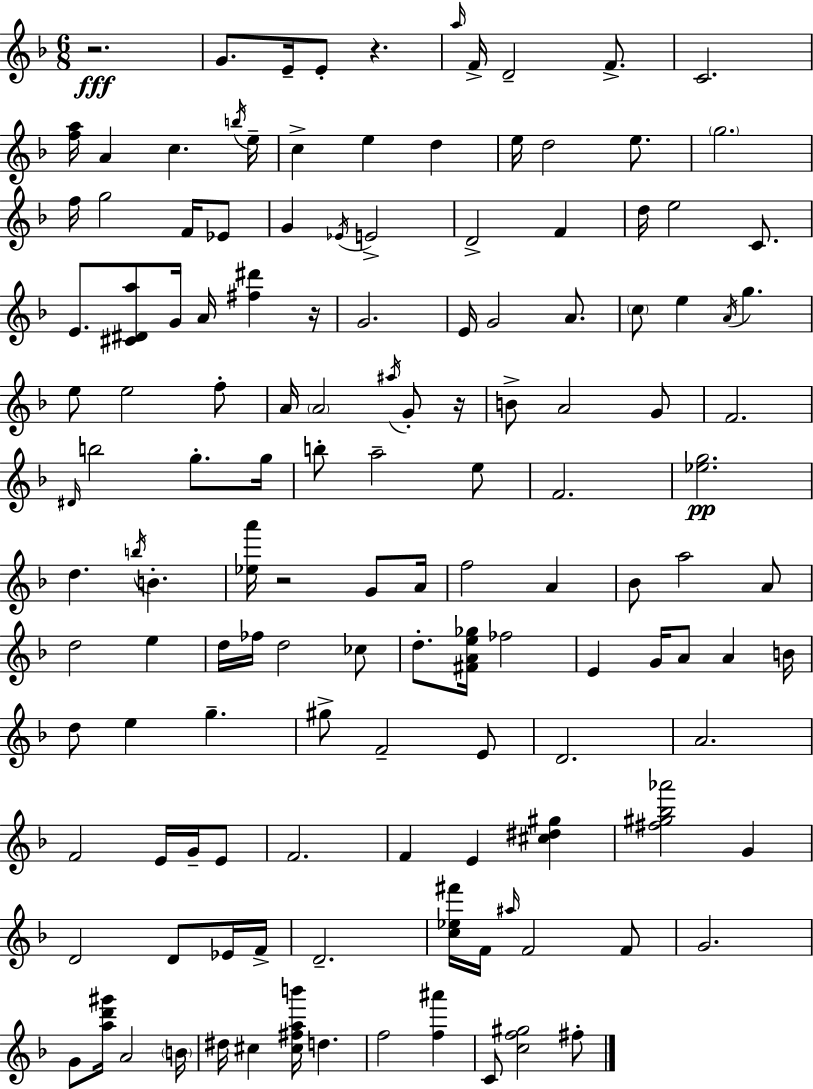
R/h. G4/e. E4/s E4/e R/q. {A5/s} F4/s D4/h F4/e. C4/h. [F5,A5]/s A4/q C5/q. {B5/s} E5/s C5/q E5/q D5/q E5/s D5/h E5/e. G5/h. F5/s G5/h F4/s Eb4/e G4/q {Eb4/s} E4/h D4/h F4/q D5/s E5/h C4/e. E4/e. [C#4,D#4,A5]/e G4/s A4/s [F#5,D#6]/q R/s G4/h. E4/s G4/h A4/e. C5/e E5/q {A4/s} G5/q. E5/e E5/h F5/e A4/s A4/h {A#5/s} G4/e R/s B4/e A4/h G4/e F4/h. {D#4/s} B5/h G5/e. G5/s B5/e A5/h E5/e F4/h. [Eb5,G5]/h. D5/q. {B5/s} B4/q. [Eb5,A6]/s R/h G4/e A4/s F5/h A4/q Bb4/e A5/h A4/e D5/h E5/q D5/s Fb5/s D5/h Cb5/e D5/e. [F#4,A4,E5,Gb5]/s Fb5/h E4/q G4/s A4/e A4/q B4/s D5/e E5/q G5/q. G#5/e F4/h E4/e D4/h. A4/h. F4/h E4/s G4/s E4/e F4/h. F4/q E4/q [C#5,D#5,G#5]/q [F#5,G#5,Bb5,Ab6]/h G4/q D4/h D4/e Eb4/s F4/s D4/h. [C5,Eb5,F#6]/s F4/s {A#5/s} F4/h F4/e G4/h. G4/e [A5,D6,G#6]/s A4/h B4/s D#5/s C#5/q [C#5,F#5,A5,B6]/s D5/q. F5/h [F5,A#6]/q C4/e [C5,F5,G#5]/h F#5/e